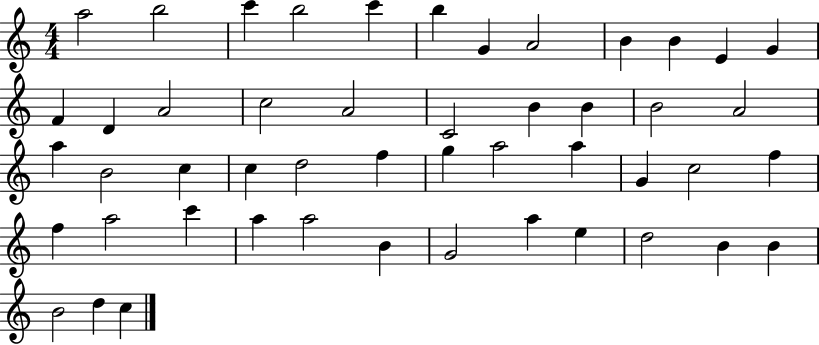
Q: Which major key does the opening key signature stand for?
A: C major